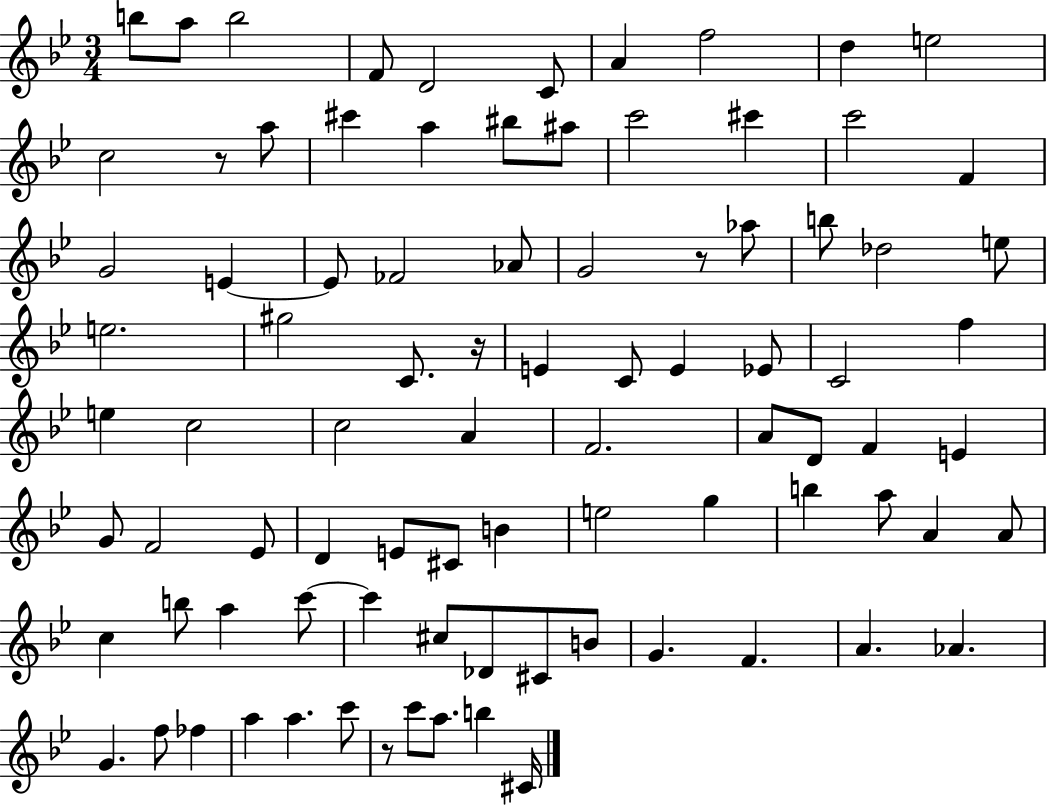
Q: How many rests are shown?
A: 4